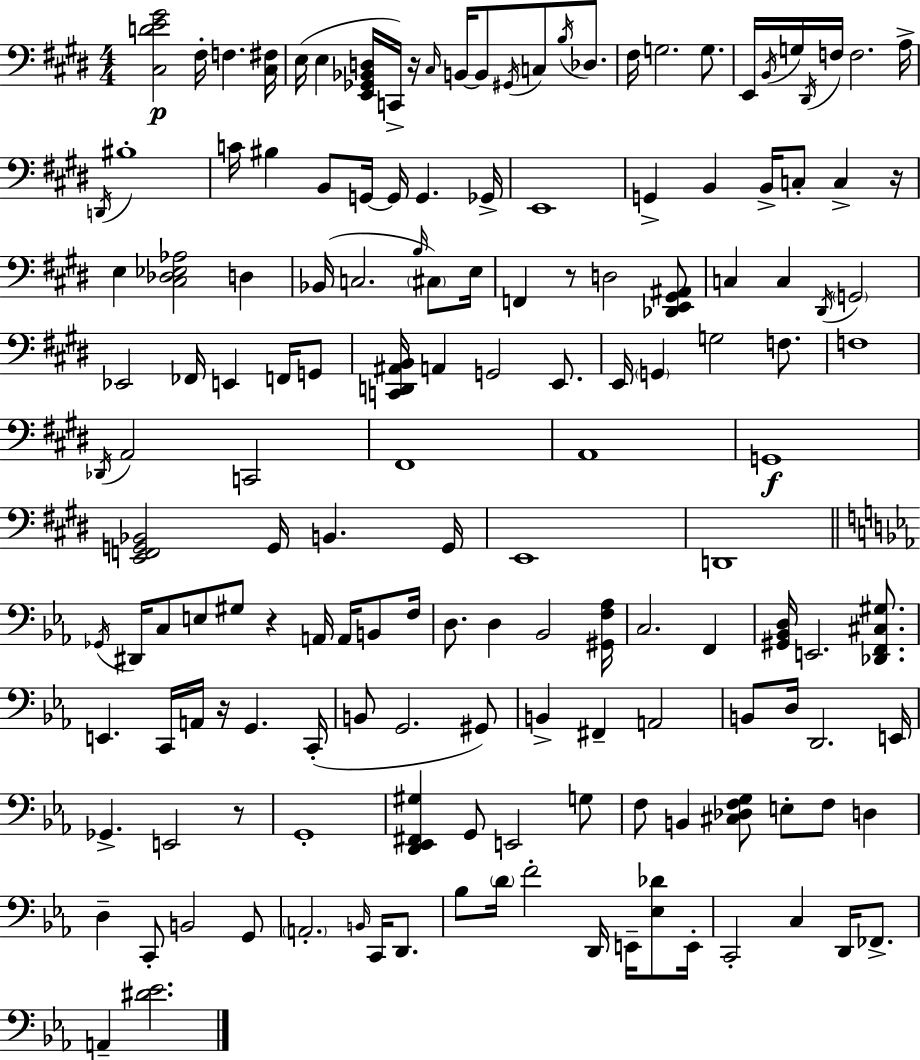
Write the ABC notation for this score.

X:1
T:
M:4/4
L:1/8
K:E clef=bass
!p![C,=DEG]4 .F,/2 =F,3 [C,^F,]/2 | (E,/2 E,2 [E,,_G,,_B,,=D,]/2 !accent!=C,,/2) z/2 {^C,/2} =B,,/2- =B,, {/^G,,/2} =C, {/=B,/2} _D,3/2 | F,/2 =G,6 =G,3/2 | E,,/2 {/B,,/2} =G,/2 {/D,,/2} =F,/2 =F,6 !accent!A,/2 |
{/=D,,/2} .^B,8 | =C/2 ^B,2 =B,, =G,,/2- =G,,/2 =G,,3 !accent!_G,,/2 | E,,8 | !accent!=G,,2 B,,2 !accent!B,,/2 .=C, !accent!=C,2 z/2 |
E,2 [C,_D,_E,_A,]4 =D,2 | (_B,,/2 =C,6 {=B,/2} ^C,) E,/2 | =F,,2 z =D,4 [_D,,E,,G,,^A,,] | =C,2 =C,2 {/D,,/2} =G,,4 |
_E,,4 _F,,/2 =E,,2 =F,,/2 =G,, | [=C,,=D,,^A,,B,,]/2 =A,,2 =G,,4 E,,3/2 | E,,/2 =G,,2 =G,4 =F,3/2 | =F,8 |
{/_D,,/2} A,,4 =C,,4 | F,,8 | A,,8 | !f!=G,,8 |
[E,,=F,,=G,,_B,,]4 =G,,/2 =B,,3 =G,,/2 | E,,8 | =D,,8 ||
K:Eb clef=bass
{/_G,,/2} ^D,,/2 C, =E, ^G, z2 =A,,/2 =A,,/2 =B,, F,/2 | D,3/2 D,2 B,,4 [^G,,F,A,]/2 | C,6 F,,2 | [^G,,B,,D,]/2 =E,,6 [_D,,F,,^C,^G,]3/2 |
=E,,3 C,,/2 =A,,/2 z/2 G,,3 (.C,,/2 | =B,, G,,6 ^G,,) | !accent!=B,,2 !tenuto!^F,,2 =A,,4 | =B,, D,/2 D,,6 =E,,/2 |
!accent!_G,,3 =E,,4 z | .G,,8 | [D,,E,,^F,,^G,]2 =G,, =E,,4 =G, | F, =B,,2 [^C,_D,F,G,] .=E, F, =D,2 |
!tenuto!D,2 .C,, =B,,4 G,, | .=A,,6 {=B,,/2} C,,/2 D,,3/2 | B, D/2 .F4 D,,/2 !tenuto!=E,,/2 [_E,_D] .=E,,/2 | .C,,4 C,2 D,,/2 !accent!_F,,3/2 |
!tenuto!=A,,2 [^DE]6 |]